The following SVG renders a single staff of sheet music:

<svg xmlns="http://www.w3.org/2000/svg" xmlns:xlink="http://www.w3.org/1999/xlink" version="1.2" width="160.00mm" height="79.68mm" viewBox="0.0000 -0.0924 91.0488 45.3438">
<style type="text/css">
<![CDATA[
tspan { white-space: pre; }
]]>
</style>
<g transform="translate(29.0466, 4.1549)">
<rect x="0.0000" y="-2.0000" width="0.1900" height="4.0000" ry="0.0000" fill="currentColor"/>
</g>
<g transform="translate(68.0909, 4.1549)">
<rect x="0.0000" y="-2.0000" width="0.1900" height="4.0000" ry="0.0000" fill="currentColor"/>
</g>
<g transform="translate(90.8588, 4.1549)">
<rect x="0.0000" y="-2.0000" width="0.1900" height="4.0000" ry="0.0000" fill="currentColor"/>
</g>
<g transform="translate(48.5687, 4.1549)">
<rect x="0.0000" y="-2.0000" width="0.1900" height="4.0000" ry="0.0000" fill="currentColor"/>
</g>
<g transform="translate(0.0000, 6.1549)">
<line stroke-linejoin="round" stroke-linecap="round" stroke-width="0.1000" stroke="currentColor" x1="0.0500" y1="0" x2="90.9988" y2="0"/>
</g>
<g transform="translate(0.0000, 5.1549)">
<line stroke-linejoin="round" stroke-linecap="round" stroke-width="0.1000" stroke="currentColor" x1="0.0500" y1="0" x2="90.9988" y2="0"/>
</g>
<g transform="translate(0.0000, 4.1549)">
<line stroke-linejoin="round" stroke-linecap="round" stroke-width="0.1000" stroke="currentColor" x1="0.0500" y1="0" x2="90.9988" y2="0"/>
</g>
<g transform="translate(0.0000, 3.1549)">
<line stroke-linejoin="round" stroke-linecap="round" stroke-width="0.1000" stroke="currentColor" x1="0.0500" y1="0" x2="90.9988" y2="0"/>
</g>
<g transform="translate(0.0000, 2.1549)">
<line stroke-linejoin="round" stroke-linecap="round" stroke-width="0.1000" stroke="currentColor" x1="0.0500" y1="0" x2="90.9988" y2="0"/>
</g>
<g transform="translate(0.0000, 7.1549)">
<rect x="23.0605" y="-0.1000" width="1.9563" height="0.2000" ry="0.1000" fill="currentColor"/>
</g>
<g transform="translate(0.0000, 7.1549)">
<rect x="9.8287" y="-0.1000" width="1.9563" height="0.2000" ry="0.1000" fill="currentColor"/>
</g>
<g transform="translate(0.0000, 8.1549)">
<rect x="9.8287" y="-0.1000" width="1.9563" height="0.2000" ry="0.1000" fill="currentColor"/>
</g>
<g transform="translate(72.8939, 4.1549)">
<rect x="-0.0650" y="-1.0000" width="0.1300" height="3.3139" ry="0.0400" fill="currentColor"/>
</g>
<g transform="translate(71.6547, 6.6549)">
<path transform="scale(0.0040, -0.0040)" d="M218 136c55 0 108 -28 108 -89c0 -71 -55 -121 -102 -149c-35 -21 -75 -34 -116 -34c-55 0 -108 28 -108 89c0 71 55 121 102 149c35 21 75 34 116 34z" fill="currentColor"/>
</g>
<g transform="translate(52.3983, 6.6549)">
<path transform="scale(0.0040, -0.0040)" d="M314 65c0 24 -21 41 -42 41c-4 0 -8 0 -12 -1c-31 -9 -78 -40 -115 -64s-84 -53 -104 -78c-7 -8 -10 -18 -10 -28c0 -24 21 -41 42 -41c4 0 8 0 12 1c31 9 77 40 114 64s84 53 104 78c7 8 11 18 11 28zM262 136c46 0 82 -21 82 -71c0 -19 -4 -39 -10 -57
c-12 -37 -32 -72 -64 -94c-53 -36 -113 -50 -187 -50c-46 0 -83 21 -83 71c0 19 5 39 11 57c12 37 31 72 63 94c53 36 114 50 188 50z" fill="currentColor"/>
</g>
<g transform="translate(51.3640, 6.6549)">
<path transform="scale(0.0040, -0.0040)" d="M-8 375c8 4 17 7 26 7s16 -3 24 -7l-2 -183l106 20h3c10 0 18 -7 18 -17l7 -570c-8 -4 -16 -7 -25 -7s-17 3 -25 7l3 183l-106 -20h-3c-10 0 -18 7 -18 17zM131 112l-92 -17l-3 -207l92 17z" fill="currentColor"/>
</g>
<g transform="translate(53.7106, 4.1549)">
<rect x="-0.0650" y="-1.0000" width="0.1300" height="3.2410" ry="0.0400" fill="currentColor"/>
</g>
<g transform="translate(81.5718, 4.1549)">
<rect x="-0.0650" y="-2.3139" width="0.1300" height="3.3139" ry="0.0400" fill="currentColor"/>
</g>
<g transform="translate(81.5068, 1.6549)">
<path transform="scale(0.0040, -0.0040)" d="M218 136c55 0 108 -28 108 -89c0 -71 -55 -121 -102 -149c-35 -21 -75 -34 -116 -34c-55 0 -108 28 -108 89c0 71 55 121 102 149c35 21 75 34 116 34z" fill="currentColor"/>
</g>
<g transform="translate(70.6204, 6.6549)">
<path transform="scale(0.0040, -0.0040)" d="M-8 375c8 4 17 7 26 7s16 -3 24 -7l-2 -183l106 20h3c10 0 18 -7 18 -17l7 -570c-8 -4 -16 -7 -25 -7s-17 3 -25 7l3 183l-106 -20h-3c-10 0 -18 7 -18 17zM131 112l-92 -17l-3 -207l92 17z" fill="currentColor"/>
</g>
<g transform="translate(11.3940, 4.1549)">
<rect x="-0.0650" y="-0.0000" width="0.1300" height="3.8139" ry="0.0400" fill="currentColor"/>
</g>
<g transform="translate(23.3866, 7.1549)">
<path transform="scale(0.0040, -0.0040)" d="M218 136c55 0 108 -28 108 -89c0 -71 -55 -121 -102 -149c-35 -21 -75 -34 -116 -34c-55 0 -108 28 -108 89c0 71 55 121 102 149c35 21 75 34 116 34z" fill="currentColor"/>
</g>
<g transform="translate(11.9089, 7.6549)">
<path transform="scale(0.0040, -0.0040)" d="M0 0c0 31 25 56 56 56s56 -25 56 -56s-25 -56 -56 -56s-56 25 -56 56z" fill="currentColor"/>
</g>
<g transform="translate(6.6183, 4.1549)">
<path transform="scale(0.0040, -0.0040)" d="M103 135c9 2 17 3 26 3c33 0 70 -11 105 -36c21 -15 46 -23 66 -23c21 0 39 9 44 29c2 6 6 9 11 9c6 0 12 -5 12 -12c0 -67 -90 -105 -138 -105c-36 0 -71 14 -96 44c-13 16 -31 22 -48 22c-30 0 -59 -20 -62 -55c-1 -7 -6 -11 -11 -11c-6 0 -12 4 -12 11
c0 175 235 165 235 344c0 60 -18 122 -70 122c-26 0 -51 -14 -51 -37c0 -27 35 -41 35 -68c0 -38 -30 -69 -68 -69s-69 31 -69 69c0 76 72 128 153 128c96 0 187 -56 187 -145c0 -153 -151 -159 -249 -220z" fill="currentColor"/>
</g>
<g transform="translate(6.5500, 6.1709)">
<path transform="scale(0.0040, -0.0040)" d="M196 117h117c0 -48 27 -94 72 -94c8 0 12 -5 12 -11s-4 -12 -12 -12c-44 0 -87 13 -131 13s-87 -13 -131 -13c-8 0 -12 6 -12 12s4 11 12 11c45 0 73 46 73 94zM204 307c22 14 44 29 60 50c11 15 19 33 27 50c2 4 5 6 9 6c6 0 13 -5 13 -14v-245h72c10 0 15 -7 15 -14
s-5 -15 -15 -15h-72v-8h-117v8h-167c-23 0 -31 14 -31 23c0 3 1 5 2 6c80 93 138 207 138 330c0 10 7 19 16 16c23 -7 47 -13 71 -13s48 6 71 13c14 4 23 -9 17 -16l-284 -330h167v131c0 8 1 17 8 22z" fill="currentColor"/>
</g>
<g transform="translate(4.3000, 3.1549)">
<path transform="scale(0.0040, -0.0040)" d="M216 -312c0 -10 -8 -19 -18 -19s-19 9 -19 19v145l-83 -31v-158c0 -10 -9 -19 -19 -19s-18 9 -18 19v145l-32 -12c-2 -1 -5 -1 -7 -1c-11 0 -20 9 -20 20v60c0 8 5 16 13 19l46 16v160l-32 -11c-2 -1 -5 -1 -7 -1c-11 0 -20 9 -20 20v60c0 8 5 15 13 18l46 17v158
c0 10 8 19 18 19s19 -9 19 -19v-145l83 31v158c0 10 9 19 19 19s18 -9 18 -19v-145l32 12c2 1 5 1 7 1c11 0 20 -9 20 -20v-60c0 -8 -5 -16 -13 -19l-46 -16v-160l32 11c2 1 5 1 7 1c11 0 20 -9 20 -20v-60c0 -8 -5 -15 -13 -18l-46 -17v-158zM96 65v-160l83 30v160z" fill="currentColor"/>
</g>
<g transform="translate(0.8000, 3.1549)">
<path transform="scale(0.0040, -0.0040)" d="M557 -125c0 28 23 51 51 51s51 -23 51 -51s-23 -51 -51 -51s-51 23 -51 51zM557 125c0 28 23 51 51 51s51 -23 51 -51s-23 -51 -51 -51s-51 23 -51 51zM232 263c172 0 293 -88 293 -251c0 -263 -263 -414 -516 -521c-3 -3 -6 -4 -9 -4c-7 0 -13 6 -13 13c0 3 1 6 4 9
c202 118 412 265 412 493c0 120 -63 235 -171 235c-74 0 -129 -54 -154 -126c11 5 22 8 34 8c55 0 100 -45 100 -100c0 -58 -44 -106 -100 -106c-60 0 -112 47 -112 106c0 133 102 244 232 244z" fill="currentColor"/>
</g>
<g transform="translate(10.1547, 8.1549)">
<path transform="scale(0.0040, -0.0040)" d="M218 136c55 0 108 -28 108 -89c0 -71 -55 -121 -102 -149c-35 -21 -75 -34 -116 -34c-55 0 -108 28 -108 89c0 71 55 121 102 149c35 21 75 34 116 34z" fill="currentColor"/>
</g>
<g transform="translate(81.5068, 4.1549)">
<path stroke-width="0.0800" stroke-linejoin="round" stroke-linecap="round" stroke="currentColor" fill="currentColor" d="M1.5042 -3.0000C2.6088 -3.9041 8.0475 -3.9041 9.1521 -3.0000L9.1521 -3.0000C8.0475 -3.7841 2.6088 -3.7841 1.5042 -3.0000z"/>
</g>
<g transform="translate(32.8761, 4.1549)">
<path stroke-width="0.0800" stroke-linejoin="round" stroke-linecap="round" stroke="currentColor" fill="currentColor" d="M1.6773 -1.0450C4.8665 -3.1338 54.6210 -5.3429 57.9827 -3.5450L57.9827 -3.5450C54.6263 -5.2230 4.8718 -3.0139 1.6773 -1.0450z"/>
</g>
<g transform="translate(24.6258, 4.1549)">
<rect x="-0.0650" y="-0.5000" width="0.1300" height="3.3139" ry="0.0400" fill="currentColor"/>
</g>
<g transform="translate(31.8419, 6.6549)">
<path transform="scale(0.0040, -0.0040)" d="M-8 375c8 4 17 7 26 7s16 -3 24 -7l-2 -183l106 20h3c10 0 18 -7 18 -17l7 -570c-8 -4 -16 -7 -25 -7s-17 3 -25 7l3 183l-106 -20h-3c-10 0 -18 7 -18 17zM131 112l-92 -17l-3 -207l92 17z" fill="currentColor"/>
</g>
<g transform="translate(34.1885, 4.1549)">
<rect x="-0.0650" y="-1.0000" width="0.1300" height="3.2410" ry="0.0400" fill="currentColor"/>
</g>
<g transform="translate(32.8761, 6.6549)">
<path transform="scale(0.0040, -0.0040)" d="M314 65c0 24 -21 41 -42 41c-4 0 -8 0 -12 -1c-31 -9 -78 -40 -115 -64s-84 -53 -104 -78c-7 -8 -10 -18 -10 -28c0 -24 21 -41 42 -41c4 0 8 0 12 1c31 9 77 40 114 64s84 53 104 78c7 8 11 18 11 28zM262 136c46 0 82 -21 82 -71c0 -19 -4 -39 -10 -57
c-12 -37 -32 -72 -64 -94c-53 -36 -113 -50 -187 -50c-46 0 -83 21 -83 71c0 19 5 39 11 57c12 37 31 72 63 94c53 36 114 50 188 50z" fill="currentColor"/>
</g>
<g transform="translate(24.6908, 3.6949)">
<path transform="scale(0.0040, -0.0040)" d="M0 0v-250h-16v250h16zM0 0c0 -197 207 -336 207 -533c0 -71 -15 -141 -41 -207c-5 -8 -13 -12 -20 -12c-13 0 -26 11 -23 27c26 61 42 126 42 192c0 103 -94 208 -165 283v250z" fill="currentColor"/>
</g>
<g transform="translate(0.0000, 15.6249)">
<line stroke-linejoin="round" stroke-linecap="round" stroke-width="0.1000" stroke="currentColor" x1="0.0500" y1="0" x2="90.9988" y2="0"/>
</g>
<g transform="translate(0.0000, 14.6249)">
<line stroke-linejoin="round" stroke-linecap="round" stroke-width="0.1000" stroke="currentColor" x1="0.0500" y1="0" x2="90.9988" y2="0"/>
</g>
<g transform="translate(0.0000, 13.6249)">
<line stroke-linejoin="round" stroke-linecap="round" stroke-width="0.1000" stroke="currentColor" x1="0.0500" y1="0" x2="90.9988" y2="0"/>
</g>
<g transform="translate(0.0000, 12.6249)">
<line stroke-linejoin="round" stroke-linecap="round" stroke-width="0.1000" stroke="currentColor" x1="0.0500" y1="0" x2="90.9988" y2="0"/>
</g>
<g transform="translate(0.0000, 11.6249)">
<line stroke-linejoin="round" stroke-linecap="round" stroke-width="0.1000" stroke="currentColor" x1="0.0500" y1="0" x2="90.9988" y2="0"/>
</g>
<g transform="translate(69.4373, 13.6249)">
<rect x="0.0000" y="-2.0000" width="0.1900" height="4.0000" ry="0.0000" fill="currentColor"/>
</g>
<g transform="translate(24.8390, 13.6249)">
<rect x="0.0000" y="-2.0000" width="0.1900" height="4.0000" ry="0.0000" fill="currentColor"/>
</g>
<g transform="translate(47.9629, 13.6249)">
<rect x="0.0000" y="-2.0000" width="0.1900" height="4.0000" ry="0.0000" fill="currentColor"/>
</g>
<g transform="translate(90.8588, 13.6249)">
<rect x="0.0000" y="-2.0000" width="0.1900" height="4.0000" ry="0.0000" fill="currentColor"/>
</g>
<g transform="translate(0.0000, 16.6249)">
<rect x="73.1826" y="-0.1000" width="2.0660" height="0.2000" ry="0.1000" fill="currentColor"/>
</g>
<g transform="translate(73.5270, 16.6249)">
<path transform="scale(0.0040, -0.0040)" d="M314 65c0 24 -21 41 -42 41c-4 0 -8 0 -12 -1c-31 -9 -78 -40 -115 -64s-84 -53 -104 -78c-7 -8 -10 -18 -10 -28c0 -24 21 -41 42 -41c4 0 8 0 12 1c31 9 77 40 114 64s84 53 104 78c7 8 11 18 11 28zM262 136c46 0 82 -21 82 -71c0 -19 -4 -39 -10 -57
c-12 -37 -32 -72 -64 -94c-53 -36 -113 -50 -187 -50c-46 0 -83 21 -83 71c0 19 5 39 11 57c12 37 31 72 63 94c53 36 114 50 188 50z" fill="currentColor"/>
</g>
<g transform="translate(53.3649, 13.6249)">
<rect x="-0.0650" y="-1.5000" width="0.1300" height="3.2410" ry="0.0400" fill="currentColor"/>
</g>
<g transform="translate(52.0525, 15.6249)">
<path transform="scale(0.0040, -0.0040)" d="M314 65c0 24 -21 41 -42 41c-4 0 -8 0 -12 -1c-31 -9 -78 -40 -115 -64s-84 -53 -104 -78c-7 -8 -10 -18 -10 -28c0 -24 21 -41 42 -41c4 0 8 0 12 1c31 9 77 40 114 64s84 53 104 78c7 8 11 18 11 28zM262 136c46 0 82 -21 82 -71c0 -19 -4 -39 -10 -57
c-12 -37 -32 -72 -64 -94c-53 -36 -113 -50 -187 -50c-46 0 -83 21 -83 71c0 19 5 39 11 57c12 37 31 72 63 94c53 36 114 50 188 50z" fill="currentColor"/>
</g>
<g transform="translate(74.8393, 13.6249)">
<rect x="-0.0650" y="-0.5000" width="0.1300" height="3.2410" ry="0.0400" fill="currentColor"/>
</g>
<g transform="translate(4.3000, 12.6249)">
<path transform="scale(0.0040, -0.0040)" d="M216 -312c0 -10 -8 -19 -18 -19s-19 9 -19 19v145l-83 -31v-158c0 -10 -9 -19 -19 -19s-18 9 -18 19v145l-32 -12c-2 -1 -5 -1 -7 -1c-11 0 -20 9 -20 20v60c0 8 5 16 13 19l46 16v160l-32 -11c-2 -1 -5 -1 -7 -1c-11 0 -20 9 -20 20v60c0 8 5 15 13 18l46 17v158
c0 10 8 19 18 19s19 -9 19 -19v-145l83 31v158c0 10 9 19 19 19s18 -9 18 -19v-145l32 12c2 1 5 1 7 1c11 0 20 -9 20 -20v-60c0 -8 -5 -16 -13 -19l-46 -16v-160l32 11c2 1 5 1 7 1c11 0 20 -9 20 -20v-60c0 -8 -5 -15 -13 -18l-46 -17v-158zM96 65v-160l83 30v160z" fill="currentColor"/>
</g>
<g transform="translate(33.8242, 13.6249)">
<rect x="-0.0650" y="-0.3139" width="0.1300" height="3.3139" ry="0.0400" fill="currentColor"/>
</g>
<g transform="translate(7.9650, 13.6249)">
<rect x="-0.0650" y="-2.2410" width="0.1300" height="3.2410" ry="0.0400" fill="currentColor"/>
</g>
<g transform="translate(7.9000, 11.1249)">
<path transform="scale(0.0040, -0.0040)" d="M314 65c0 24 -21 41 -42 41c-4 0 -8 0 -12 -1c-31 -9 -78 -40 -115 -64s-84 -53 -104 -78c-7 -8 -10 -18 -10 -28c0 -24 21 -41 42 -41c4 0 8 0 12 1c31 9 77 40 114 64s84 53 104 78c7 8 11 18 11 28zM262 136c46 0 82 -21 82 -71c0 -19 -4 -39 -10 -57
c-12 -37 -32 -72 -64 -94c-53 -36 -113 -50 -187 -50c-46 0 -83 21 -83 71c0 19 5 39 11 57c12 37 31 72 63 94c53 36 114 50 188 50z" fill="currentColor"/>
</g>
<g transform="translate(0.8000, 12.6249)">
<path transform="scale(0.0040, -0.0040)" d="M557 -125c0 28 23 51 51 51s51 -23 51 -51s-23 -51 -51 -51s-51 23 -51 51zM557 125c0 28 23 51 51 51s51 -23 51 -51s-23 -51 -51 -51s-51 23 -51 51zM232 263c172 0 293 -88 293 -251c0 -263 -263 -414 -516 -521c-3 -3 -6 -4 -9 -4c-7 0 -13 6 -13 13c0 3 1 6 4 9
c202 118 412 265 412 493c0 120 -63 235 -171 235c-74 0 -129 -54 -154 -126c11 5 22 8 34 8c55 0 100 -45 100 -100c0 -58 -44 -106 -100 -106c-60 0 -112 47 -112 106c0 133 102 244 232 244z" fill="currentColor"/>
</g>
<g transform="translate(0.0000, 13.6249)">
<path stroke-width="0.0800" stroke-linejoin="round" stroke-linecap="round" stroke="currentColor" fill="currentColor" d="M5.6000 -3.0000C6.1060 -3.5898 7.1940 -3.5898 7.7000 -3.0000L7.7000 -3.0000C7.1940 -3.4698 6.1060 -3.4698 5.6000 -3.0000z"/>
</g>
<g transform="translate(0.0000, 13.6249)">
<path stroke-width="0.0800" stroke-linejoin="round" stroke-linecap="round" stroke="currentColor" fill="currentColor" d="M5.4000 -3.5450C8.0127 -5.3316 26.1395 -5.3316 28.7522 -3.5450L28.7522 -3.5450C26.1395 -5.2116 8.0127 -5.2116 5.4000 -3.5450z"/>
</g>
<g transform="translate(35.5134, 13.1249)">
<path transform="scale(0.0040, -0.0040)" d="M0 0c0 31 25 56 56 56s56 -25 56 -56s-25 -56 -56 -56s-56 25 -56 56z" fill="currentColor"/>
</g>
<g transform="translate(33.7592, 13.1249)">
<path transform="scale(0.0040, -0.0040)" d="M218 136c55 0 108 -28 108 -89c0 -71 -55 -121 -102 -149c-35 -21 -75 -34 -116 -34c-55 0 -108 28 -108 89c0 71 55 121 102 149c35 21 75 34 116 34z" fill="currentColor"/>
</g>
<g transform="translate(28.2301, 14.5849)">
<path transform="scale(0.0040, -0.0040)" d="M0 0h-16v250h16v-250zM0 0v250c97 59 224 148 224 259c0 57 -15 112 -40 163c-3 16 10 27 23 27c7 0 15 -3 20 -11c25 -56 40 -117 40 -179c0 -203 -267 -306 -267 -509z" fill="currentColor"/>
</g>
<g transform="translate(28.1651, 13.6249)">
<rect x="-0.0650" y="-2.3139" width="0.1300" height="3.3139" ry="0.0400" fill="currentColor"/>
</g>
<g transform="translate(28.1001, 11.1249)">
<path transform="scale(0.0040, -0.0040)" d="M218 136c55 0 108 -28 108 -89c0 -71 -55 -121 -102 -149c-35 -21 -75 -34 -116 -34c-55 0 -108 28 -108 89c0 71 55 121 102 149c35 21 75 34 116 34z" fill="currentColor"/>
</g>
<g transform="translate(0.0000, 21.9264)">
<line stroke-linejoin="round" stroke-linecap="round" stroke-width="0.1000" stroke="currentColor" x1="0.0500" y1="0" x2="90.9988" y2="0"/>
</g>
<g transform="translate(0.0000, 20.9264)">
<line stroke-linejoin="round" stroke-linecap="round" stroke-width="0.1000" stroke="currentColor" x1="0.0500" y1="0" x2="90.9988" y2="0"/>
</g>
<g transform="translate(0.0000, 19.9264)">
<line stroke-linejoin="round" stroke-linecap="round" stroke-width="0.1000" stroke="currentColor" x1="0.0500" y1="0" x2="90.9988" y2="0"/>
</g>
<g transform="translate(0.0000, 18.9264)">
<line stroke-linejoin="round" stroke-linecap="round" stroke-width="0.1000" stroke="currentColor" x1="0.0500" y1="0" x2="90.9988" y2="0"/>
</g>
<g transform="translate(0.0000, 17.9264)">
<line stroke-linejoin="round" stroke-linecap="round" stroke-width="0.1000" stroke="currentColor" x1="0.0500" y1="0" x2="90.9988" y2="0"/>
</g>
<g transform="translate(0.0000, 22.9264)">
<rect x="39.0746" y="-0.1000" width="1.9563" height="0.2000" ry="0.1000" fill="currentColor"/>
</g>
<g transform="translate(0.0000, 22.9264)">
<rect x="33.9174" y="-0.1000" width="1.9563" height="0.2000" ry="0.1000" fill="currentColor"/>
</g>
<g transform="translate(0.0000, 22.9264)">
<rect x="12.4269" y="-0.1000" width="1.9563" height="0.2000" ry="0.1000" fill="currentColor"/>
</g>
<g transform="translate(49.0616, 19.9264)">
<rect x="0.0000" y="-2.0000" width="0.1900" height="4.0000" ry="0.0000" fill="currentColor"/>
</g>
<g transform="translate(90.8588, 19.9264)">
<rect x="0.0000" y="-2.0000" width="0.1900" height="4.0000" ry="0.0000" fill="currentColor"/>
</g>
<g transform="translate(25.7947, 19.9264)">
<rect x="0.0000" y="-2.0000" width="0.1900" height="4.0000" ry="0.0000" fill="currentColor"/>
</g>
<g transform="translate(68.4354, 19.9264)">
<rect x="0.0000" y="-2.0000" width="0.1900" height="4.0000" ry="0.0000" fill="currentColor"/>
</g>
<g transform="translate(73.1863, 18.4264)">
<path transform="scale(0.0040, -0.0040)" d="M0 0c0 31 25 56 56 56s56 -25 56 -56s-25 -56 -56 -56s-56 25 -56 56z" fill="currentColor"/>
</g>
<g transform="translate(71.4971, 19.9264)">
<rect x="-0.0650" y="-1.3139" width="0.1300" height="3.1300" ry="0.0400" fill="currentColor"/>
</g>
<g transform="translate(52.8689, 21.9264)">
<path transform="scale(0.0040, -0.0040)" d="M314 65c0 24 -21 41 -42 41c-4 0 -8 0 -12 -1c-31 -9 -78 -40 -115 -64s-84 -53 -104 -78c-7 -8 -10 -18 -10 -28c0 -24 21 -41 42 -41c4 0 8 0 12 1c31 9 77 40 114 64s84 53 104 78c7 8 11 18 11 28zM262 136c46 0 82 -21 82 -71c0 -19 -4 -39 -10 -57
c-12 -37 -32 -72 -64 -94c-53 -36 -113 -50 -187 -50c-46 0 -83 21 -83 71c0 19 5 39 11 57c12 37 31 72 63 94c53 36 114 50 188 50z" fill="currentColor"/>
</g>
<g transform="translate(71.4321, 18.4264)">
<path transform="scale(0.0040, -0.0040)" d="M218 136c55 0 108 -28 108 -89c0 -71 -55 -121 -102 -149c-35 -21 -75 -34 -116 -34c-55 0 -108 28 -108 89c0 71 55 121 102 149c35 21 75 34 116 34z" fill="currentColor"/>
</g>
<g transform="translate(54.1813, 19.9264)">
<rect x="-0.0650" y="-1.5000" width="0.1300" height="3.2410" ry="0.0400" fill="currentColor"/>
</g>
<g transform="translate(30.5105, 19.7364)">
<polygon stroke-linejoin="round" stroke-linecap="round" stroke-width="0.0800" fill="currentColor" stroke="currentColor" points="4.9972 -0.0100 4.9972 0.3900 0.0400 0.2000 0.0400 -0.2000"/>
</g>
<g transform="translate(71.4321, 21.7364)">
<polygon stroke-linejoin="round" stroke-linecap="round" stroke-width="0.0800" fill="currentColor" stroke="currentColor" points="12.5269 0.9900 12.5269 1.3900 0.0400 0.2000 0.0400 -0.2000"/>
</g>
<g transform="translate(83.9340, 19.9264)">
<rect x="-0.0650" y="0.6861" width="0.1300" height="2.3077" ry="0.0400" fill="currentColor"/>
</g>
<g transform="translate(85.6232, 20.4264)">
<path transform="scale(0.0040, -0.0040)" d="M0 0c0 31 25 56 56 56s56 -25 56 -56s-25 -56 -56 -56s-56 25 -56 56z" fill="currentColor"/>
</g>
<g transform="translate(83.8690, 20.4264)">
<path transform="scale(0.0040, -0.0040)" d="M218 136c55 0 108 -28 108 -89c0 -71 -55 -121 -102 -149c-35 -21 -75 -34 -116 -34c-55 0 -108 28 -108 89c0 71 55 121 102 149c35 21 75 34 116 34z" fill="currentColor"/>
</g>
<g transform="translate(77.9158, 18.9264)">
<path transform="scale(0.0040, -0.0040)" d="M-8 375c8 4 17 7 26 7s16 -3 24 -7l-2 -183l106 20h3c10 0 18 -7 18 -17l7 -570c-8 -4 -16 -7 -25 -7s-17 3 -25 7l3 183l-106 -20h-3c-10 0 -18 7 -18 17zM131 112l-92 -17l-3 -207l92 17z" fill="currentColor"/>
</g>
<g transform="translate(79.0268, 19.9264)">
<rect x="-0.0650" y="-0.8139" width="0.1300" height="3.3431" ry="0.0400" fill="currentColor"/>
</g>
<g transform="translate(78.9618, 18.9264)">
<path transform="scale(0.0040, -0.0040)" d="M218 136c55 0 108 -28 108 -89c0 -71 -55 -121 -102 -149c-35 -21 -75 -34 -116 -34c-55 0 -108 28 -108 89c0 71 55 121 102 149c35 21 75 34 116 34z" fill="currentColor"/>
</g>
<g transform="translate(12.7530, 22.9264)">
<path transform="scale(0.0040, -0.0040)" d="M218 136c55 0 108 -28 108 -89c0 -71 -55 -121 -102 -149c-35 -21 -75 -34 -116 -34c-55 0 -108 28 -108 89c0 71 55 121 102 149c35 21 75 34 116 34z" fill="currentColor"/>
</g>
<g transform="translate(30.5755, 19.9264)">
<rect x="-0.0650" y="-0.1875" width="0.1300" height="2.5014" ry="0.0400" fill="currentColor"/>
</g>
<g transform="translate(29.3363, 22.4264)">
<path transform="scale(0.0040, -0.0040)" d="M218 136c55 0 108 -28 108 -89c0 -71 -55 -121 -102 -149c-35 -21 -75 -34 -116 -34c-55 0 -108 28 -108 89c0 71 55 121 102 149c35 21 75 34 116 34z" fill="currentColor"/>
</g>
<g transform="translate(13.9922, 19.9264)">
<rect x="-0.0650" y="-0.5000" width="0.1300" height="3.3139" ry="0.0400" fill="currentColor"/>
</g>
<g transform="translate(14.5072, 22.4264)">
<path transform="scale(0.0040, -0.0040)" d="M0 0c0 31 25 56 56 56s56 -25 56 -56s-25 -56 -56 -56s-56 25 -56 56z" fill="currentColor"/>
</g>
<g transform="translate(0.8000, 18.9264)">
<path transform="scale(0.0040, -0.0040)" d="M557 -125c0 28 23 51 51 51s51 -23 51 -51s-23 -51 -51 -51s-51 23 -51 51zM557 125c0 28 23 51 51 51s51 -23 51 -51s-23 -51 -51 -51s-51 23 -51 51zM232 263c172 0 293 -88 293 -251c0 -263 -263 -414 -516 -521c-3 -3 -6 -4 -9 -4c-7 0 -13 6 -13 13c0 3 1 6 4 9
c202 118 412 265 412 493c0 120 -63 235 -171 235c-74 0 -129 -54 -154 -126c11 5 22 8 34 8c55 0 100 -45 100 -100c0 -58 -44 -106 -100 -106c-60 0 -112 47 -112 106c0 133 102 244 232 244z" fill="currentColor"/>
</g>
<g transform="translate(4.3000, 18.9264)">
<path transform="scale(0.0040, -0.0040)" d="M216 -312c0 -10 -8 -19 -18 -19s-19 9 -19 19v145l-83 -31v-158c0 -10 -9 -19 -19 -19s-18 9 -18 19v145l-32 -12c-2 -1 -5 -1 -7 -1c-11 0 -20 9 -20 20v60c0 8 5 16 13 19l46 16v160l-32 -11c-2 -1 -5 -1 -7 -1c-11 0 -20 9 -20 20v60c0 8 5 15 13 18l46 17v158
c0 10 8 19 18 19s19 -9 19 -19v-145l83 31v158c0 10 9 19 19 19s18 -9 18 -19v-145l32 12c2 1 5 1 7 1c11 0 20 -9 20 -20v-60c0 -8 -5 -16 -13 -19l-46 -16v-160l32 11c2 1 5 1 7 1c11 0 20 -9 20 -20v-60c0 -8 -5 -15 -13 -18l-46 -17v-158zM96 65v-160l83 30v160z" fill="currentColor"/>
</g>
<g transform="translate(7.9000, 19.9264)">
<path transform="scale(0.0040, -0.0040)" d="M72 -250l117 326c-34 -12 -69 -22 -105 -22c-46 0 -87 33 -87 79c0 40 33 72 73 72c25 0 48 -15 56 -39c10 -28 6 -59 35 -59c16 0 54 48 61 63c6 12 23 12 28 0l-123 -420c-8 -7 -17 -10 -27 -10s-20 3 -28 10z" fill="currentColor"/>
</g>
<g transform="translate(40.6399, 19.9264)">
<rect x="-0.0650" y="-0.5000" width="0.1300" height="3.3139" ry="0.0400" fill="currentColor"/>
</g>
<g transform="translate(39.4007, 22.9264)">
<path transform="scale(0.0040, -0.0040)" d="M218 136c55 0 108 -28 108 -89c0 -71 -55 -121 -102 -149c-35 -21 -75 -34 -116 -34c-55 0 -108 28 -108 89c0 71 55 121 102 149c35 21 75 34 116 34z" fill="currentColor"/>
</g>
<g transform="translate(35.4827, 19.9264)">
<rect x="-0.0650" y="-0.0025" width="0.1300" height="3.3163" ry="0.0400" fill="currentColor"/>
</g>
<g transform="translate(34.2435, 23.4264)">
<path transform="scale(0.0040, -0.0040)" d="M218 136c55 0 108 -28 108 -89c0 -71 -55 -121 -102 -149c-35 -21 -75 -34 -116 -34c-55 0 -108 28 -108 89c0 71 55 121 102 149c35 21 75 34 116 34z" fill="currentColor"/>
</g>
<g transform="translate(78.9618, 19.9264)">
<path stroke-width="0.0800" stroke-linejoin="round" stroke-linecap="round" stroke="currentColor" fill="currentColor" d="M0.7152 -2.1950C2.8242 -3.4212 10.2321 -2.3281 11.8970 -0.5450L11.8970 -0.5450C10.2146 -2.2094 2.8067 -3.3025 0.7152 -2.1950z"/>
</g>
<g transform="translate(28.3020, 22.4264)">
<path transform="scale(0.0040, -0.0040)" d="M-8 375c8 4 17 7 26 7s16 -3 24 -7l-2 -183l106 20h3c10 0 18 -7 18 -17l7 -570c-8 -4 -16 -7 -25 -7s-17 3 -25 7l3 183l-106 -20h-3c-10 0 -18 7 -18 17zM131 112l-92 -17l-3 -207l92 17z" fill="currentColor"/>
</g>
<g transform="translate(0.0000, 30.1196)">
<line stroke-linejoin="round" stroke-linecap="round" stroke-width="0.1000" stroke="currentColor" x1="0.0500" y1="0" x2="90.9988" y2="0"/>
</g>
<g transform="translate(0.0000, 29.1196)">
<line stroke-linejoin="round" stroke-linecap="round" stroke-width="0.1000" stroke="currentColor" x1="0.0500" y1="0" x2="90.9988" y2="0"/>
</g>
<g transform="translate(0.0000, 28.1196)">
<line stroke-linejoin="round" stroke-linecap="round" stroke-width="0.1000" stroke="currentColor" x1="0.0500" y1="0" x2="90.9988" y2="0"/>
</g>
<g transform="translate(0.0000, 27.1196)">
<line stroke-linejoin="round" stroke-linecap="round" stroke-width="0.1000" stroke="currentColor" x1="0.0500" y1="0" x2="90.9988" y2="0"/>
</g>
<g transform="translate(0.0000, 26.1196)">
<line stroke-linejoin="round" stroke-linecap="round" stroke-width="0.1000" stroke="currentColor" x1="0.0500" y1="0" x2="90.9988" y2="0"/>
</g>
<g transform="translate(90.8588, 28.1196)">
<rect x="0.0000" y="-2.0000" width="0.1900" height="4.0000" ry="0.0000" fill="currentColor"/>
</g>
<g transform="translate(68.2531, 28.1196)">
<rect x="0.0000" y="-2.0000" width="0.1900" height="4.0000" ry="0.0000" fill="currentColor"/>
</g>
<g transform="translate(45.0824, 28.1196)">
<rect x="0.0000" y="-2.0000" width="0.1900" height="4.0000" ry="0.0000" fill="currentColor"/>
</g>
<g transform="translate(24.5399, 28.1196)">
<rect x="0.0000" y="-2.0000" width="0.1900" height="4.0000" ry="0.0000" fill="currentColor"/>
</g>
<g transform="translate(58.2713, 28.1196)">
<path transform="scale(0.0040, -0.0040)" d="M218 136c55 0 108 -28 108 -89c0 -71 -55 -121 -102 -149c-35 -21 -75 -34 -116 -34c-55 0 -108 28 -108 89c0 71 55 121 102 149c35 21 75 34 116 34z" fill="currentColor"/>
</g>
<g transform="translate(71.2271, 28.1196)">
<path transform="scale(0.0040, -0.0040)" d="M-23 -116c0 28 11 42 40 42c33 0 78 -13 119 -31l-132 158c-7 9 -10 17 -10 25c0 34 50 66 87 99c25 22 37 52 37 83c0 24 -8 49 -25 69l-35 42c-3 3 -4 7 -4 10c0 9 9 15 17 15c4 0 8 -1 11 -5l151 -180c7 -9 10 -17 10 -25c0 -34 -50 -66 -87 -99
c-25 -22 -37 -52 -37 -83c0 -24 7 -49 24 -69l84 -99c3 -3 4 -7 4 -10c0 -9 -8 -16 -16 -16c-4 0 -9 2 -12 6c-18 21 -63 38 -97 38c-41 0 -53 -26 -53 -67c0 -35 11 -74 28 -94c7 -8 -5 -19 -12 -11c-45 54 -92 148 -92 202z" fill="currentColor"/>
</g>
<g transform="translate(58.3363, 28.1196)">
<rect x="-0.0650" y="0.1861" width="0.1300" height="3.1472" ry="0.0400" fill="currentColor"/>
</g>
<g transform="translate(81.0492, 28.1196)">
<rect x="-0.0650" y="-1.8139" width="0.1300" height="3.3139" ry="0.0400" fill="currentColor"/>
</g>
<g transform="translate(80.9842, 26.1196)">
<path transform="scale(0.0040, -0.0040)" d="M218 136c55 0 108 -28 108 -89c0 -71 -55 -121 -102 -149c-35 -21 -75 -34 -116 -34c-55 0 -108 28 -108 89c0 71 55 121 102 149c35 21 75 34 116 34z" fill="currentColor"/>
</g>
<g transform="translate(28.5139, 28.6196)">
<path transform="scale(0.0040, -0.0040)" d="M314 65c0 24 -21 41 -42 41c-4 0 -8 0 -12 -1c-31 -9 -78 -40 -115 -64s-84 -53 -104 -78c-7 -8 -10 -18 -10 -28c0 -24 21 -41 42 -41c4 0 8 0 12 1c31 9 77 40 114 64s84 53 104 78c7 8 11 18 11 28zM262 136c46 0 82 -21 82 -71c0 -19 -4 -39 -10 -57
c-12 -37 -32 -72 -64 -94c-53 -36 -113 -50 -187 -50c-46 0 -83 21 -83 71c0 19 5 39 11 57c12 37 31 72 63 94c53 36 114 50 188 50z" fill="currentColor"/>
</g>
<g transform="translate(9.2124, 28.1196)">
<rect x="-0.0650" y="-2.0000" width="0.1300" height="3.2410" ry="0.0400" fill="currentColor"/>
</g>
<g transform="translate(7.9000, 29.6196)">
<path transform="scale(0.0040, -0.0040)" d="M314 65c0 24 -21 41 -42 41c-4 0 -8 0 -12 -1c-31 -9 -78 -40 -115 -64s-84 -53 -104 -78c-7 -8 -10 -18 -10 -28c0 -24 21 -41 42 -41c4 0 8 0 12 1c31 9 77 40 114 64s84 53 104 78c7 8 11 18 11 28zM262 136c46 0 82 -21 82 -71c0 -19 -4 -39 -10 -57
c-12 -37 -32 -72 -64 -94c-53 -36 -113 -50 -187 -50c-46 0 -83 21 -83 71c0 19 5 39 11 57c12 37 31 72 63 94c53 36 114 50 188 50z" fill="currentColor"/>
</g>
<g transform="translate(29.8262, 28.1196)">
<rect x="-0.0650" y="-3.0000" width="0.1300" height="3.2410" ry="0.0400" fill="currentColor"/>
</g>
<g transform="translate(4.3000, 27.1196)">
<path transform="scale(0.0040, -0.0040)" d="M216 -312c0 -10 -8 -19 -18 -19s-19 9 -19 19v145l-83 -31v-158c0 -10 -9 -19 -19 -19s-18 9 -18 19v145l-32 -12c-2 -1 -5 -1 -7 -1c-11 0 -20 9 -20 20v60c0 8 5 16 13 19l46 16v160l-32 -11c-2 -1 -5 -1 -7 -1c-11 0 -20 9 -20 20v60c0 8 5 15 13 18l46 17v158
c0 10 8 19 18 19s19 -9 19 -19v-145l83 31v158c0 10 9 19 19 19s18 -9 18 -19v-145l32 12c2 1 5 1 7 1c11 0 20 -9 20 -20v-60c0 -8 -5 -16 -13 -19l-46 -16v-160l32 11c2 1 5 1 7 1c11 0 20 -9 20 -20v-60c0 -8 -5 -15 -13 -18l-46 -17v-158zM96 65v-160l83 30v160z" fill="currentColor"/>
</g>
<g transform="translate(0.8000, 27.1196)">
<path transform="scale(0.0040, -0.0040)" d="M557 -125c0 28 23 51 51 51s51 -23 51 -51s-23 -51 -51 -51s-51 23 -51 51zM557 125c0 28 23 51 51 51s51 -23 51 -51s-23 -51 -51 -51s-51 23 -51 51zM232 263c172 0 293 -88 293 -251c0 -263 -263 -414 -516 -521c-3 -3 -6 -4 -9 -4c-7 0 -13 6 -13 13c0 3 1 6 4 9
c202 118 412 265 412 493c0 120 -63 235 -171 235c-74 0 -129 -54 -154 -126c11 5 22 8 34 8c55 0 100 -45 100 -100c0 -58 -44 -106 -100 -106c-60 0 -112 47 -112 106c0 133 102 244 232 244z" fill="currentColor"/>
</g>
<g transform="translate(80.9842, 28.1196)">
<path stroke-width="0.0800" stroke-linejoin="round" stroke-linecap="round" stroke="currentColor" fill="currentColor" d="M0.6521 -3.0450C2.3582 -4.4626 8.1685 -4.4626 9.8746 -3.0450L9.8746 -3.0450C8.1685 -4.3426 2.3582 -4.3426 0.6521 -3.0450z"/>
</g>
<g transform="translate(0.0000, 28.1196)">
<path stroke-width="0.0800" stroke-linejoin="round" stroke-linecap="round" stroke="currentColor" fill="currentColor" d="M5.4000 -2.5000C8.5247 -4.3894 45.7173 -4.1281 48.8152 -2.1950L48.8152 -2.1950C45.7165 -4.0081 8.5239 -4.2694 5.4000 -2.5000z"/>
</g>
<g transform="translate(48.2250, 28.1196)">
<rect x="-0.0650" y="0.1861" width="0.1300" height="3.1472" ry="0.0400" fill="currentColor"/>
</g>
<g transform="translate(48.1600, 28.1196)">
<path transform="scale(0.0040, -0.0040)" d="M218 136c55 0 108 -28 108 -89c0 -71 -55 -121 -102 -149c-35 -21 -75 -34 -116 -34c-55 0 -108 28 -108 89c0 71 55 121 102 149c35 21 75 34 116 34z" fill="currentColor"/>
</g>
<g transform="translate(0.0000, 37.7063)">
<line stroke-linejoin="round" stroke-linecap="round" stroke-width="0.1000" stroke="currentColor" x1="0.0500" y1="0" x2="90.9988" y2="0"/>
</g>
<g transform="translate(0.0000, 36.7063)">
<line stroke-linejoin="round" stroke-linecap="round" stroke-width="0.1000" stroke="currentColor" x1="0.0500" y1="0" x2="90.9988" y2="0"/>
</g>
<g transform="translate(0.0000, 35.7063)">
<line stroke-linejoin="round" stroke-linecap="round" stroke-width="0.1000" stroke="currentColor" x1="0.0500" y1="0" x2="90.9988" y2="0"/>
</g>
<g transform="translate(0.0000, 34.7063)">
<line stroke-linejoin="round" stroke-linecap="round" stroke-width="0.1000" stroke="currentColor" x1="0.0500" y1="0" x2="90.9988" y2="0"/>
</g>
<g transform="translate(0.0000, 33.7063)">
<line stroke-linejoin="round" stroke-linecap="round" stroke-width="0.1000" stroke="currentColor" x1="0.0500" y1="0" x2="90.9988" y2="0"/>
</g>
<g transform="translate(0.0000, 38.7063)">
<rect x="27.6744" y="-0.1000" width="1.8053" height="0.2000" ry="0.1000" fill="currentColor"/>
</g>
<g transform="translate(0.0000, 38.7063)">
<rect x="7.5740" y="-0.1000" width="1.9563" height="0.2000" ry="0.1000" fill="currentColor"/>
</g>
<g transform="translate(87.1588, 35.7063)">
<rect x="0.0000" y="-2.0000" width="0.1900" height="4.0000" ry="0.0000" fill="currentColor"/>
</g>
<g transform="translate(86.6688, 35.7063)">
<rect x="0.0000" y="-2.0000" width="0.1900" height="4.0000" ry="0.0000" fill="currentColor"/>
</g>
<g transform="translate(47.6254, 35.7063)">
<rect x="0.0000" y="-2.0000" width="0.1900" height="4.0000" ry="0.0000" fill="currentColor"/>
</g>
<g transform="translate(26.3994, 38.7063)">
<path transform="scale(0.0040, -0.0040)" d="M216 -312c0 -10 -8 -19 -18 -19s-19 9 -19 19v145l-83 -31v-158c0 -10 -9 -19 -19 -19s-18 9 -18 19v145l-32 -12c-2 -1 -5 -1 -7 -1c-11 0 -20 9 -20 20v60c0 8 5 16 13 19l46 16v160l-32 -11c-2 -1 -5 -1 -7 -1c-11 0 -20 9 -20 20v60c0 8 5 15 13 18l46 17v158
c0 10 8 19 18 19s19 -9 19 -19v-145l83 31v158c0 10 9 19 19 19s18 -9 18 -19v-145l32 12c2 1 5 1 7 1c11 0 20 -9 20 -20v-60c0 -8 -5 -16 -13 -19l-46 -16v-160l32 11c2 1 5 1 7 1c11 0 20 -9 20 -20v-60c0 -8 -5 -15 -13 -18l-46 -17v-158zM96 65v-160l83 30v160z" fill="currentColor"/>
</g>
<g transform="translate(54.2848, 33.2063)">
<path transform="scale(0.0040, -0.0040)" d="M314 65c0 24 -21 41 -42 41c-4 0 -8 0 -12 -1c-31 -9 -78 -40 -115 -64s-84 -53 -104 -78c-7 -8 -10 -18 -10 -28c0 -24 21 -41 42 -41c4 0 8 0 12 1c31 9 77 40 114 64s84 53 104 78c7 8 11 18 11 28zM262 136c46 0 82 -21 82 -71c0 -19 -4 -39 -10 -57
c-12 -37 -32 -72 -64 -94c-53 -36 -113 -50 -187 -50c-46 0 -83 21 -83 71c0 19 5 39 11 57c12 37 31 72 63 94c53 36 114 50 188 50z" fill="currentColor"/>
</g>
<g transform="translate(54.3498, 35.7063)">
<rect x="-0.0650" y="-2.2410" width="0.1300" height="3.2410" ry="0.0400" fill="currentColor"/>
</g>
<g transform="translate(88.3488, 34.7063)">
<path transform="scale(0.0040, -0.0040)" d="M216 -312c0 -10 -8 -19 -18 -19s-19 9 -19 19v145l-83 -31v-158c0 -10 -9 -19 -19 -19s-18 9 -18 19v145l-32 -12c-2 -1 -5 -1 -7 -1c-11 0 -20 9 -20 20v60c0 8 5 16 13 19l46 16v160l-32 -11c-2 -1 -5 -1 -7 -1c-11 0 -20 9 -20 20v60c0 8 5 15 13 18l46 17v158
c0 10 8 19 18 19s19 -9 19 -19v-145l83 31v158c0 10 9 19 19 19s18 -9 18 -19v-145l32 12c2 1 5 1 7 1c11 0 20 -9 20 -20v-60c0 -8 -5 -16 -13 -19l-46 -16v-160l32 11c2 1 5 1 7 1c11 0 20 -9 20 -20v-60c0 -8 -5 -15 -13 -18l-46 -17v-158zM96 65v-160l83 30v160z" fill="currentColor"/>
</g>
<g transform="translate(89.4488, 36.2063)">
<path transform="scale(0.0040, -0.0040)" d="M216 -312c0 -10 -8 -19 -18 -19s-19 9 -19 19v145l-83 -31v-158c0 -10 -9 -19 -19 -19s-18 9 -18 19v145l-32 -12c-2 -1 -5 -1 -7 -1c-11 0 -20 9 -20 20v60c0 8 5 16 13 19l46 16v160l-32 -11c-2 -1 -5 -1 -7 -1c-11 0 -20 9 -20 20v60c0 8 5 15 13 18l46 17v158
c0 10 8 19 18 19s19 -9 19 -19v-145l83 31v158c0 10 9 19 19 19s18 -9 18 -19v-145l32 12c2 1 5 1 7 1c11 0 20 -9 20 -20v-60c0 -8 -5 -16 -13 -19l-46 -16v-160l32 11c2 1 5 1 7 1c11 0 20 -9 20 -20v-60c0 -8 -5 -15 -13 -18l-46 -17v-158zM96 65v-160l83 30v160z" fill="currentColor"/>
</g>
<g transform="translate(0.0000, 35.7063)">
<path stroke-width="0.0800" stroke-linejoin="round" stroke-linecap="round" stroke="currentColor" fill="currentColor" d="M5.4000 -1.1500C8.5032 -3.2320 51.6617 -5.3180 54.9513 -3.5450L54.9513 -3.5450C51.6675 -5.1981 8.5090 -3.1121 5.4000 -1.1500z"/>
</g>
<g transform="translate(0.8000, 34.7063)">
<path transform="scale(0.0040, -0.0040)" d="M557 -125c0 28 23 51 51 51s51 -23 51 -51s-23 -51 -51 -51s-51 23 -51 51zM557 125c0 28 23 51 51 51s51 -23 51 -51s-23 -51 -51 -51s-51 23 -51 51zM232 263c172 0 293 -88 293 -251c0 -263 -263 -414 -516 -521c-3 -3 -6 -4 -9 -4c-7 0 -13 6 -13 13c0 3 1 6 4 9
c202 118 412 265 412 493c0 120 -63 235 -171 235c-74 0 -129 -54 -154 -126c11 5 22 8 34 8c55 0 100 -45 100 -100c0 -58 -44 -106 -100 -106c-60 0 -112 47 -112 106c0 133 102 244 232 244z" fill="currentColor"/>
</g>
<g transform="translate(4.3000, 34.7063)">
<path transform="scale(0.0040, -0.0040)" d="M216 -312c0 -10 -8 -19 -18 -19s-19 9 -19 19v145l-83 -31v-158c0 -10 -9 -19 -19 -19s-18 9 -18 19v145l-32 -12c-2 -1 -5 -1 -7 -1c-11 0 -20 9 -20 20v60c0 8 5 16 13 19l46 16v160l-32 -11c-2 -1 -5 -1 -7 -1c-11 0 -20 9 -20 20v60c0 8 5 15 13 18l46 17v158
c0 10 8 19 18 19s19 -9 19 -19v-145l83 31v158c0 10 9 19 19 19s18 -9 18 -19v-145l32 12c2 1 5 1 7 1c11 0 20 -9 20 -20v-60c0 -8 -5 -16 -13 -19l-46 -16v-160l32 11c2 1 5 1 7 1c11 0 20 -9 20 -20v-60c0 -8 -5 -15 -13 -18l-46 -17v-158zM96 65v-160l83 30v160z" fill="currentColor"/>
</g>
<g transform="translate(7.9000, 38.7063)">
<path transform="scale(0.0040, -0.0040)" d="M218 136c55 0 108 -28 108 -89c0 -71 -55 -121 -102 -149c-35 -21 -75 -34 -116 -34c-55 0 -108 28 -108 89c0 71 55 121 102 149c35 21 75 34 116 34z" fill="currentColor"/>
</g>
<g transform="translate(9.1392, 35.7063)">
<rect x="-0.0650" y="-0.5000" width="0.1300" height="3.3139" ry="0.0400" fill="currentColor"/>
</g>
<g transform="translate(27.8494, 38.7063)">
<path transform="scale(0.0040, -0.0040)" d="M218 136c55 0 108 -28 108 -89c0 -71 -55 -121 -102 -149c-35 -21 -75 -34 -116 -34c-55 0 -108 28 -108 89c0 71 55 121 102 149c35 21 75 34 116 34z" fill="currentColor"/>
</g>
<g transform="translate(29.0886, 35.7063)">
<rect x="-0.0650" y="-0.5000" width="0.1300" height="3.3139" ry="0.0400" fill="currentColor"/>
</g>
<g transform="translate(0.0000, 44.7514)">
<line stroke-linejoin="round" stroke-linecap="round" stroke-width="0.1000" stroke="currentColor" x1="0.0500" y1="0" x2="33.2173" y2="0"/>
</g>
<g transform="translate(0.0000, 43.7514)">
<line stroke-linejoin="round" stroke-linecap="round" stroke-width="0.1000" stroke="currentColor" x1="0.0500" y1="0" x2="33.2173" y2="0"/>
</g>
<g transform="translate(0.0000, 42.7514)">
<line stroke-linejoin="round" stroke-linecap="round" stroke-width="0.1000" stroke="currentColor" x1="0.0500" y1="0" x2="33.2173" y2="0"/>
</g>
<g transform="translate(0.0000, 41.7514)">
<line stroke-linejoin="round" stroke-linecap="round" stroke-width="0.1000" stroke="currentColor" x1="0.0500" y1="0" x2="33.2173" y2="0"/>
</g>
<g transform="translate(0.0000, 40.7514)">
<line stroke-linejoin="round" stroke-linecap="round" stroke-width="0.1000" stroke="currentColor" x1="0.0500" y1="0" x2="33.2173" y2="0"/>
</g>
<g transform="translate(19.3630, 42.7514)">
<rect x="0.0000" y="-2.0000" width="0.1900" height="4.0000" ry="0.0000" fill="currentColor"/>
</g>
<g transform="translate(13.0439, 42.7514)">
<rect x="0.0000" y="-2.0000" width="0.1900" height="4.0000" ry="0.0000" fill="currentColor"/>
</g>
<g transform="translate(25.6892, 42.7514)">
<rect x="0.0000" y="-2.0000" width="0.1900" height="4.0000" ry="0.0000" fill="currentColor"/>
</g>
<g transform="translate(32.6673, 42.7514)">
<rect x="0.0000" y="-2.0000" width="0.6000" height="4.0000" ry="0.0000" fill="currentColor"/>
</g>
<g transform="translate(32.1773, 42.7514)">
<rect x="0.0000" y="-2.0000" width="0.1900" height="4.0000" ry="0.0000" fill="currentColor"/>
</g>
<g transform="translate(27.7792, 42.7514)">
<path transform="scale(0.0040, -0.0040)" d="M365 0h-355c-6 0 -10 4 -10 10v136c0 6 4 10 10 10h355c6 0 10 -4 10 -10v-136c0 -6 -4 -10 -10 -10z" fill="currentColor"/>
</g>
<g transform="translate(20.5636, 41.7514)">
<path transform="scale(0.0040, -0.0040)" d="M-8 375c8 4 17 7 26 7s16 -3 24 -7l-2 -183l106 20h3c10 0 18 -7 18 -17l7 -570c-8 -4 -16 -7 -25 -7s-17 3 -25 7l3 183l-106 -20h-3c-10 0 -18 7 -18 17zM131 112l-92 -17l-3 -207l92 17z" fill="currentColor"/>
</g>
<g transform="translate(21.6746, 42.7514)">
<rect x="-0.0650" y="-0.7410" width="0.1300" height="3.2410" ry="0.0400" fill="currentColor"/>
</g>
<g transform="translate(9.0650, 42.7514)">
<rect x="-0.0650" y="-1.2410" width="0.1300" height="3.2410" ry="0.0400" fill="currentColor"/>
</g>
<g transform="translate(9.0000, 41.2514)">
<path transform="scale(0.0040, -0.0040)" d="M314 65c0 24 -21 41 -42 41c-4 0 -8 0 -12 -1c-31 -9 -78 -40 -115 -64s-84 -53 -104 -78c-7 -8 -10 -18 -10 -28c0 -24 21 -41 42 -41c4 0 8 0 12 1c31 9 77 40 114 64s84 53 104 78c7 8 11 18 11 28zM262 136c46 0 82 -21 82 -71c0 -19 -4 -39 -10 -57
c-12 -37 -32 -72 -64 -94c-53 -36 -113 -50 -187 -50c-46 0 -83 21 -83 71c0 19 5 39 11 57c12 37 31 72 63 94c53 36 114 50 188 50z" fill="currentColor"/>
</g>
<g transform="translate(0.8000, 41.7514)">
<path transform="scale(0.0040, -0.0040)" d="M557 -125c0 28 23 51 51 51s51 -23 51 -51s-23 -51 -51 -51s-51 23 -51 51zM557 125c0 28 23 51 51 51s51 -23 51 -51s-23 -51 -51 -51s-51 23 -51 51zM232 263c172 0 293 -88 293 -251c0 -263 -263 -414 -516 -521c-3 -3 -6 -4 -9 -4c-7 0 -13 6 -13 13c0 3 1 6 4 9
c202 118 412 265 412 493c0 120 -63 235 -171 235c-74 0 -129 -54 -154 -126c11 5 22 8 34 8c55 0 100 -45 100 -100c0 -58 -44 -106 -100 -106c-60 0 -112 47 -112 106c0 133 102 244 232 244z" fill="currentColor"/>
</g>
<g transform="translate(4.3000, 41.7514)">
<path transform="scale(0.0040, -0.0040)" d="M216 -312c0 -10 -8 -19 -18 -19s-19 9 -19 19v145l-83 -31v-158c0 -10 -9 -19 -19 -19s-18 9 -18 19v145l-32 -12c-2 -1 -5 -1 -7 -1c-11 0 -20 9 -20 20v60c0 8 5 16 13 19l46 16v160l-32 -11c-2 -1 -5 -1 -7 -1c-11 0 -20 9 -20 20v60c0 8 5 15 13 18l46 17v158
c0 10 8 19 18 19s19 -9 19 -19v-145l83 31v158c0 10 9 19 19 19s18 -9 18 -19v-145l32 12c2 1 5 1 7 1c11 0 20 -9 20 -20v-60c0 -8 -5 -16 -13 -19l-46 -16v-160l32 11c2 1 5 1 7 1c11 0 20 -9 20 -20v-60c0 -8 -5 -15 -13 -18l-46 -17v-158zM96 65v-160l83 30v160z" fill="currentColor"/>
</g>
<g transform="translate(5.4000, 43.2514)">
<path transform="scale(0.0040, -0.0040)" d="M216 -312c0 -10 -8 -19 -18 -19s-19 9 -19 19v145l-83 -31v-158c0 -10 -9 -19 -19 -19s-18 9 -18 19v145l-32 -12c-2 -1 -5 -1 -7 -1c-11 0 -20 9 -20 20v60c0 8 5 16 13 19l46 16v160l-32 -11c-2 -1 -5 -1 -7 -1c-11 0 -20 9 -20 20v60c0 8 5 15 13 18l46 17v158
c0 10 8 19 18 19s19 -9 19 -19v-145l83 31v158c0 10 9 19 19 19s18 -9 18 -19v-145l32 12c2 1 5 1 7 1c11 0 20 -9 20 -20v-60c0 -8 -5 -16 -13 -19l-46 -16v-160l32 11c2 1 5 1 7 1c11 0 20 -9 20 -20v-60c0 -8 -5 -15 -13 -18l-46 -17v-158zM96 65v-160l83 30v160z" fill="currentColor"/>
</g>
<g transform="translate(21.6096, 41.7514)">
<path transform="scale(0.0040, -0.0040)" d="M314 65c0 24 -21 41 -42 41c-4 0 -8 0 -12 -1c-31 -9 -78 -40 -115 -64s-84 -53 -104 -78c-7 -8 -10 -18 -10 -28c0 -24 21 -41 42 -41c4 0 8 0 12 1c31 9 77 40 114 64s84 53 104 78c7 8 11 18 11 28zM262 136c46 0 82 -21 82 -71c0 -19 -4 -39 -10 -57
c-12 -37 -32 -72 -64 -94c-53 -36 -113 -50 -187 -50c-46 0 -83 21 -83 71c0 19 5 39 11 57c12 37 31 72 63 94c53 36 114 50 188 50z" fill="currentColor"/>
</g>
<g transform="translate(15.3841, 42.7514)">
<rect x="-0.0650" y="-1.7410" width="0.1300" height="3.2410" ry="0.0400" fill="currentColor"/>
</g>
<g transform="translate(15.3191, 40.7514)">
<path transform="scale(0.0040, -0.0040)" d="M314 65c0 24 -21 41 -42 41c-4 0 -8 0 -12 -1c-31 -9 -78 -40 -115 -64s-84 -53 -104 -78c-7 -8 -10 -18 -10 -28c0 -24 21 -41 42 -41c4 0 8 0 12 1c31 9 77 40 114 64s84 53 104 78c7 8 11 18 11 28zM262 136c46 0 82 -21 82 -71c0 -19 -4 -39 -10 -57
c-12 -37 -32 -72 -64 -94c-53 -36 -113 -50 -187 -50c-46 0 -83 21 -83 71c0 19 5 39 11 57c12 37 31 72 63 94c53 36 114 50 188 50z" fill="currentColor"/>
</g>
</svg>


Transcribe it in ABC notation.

X:1
T:
M:2/4
L:1/8
K:G clef=bass
C,,3 E,, | (=F,,4 | =F,,4 | =F,,2 B,2- |
B,4 | B,) E,3 | G,,4 | E,,4 |
z E,,3 | =F,, D,, E,,2 | G,,4 | G,3/2 (=F, C,3/2 |
A,,4 | C,4 | D,2) D,2 | z2 (A,2 |
E,,2 ^E,,2 | B,4) ||
K:Bm clef=bass
G,4 | A,4 | =F,4 | z4 |]